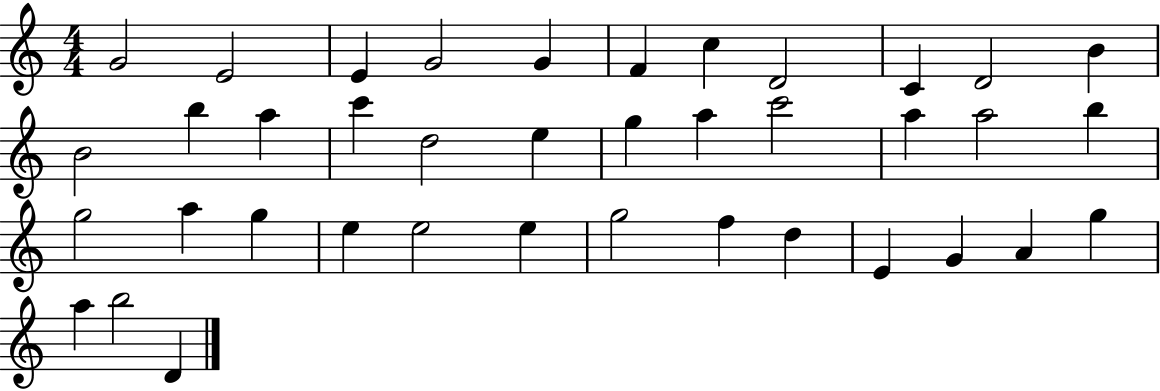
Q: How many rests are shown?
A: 0